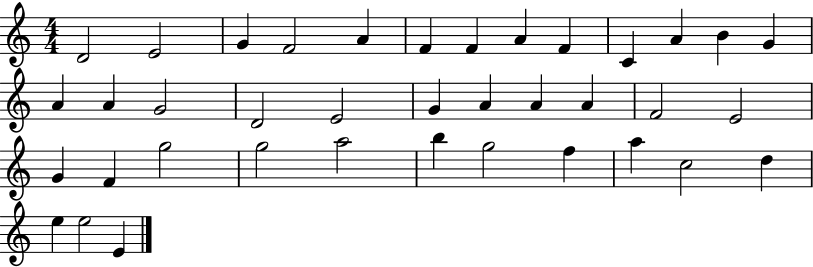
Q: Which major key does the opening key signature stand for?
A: C major